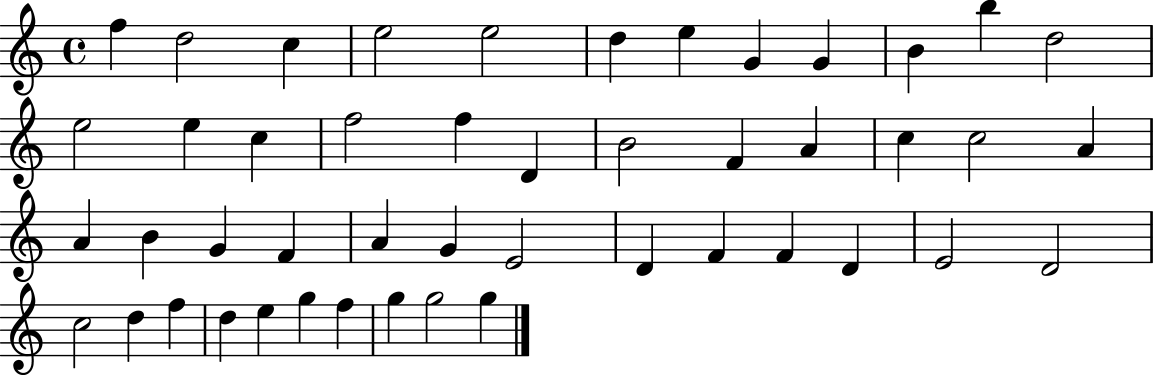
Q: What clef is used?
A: treble